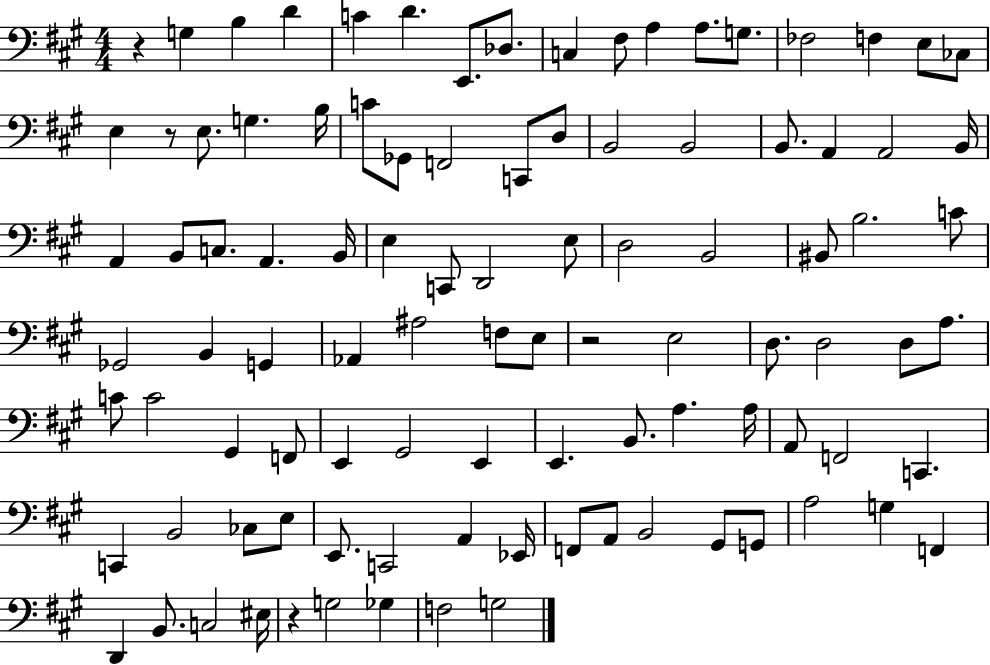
{
  \clef bass
  \numericTimeSignature
  \time 4/4
  \key a \major
  r4 g4 b4 d'4 | c'4 d'4. e,8. des8. | c4 fis8 a4 a8. g8. | fes2 f4 e8 ces8 | \break e4 r8 e8. g4. b16 | c'8 ges,8 f,2 c,8 d8 | b,2 b,2 | b,8. a,4 a,2 b,16 | \break a,4 b,8 c8. a,4. b,16 | e4 c,8 d,2 e8 | d2 b,2 | bis,8 b2. c'8 | \break ges,2 b,4 g,4 | aes,4 ais2 f8 e8 | r2 e2 | d8. d2 d8 a8. | \break c'8 c'2 gis,4 f,8 | e,4 gis,2 e,4 | e,4. b,8. a4. a16 | a,8 f,2 c,4. | \break c,4 b,2 ces8 e8 | e,8. c,2 a,4 ees,16 | f,8 a,8 b,2 gis,8 g,8 | a2 g4 f,4 | \break d,4 b,8. c2 eis16 | r4 g2 ges4 | f2 g2 | \bar "|."
}